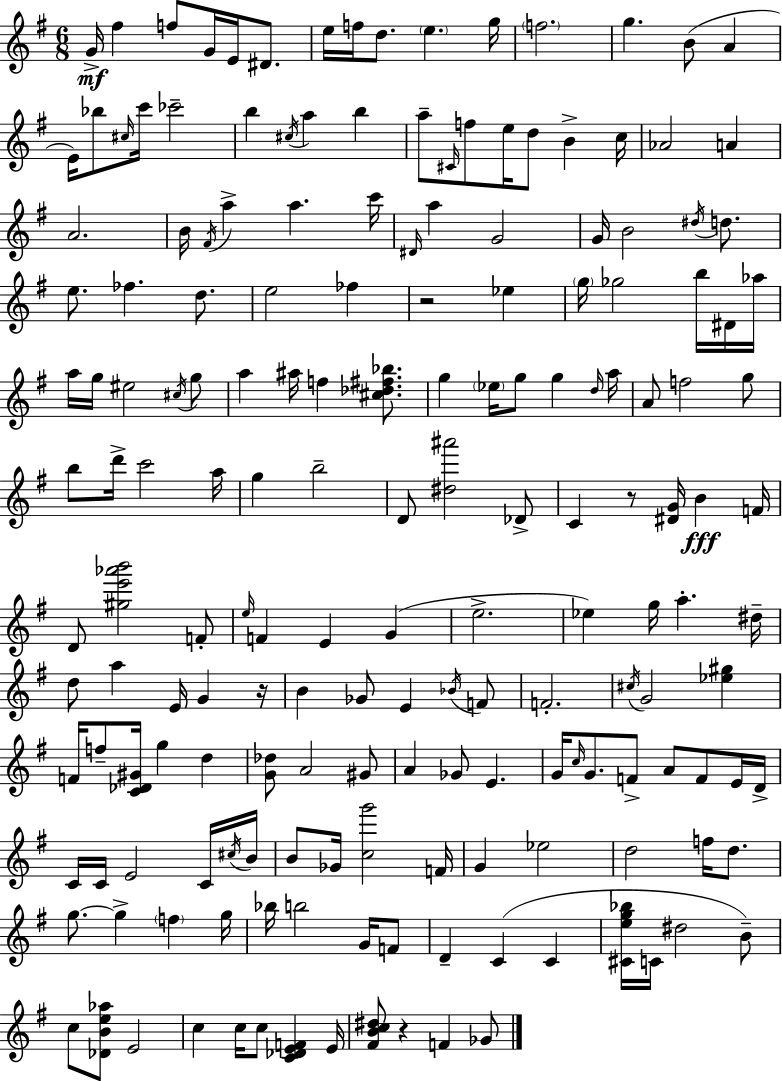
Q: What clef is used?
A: treble